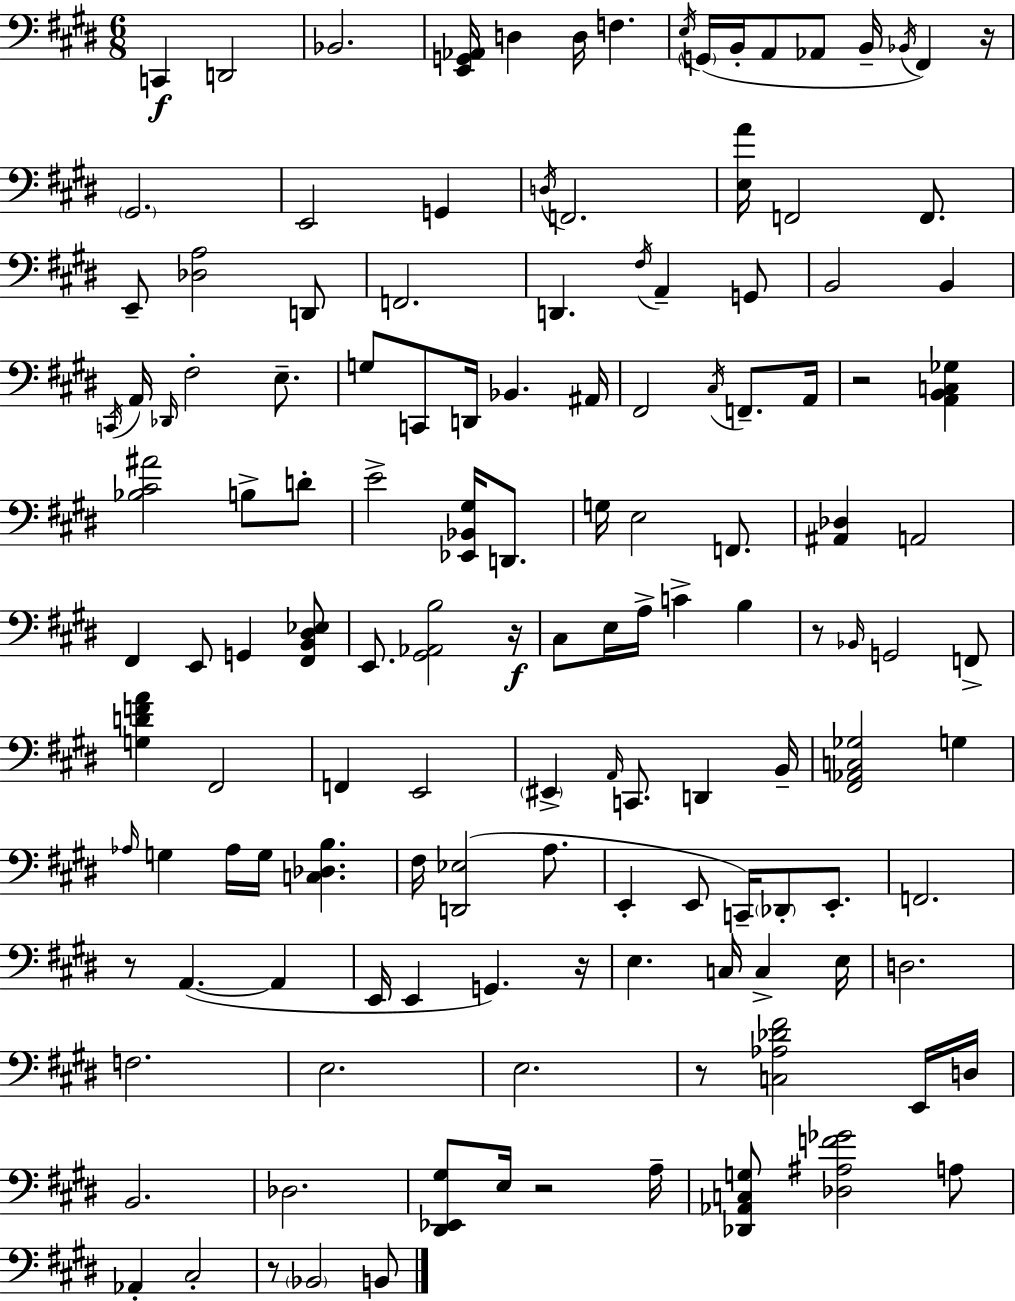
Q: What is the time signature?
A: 6/8